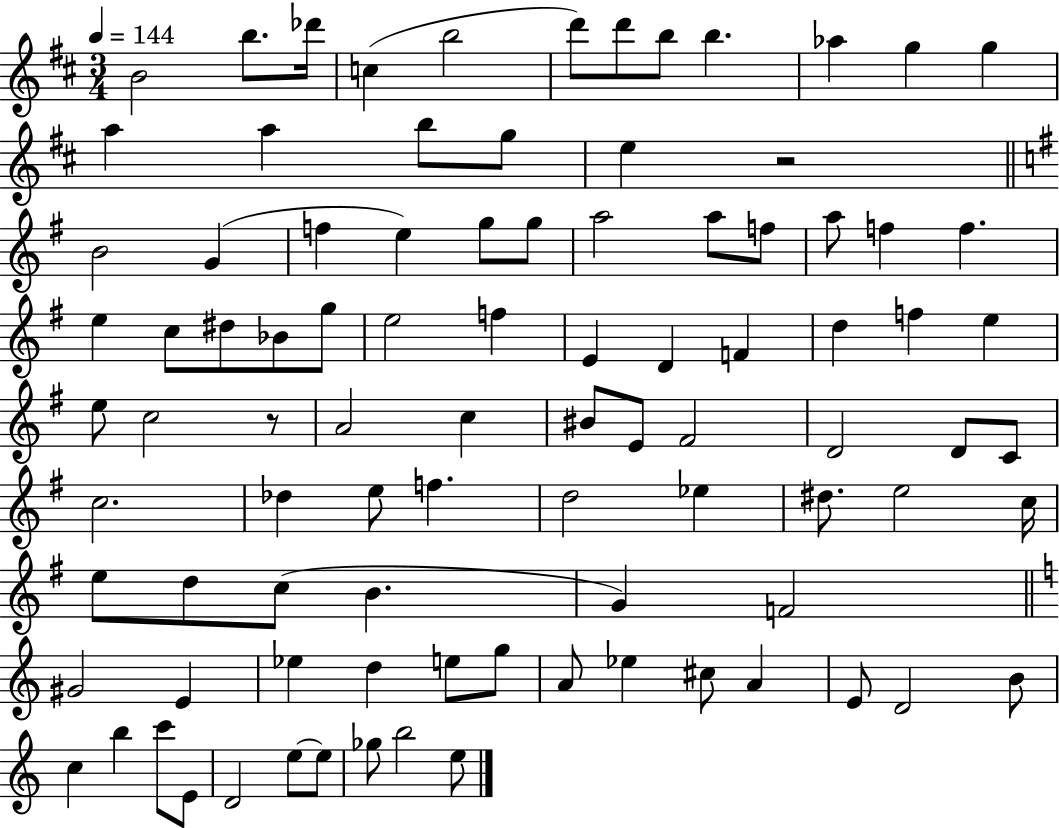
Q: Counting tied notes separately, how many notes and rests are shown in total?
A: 92